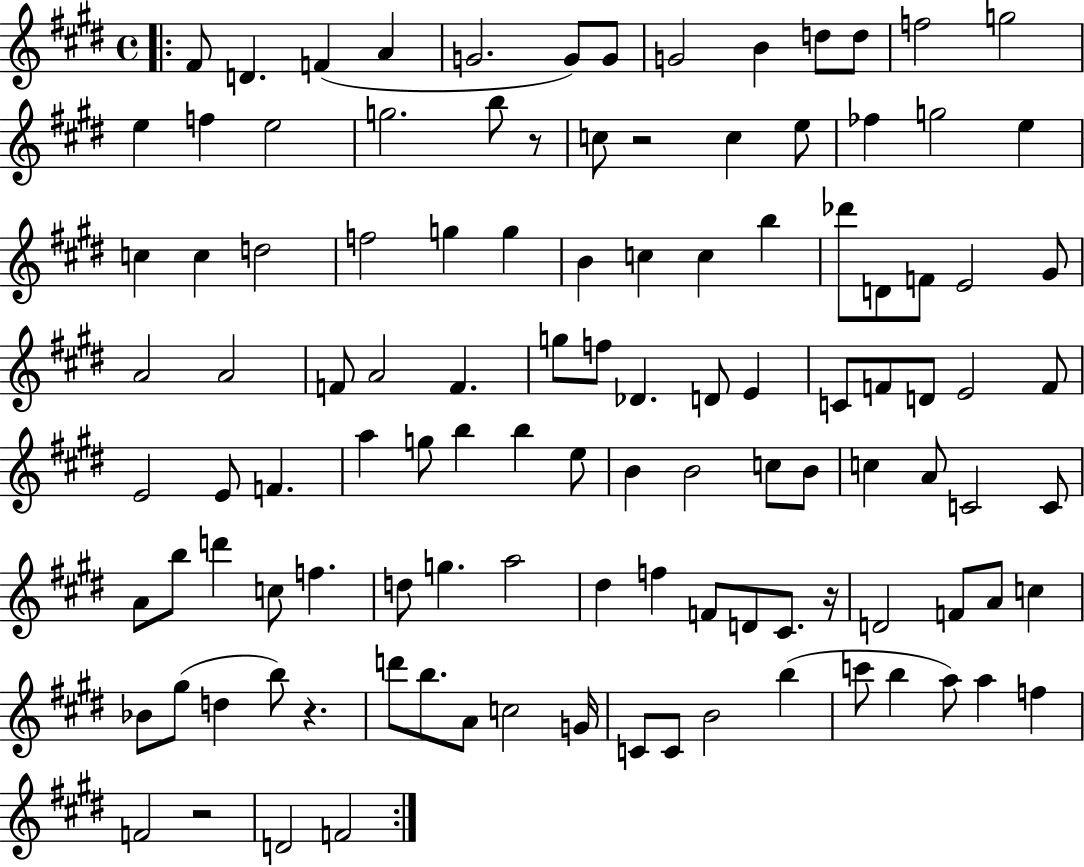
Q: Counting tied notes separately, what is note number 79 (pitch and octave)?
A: D#5